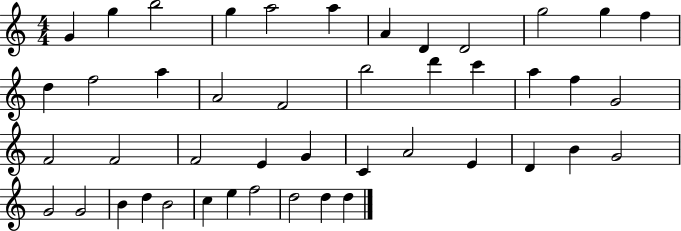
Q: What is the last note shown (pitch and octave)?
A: D5